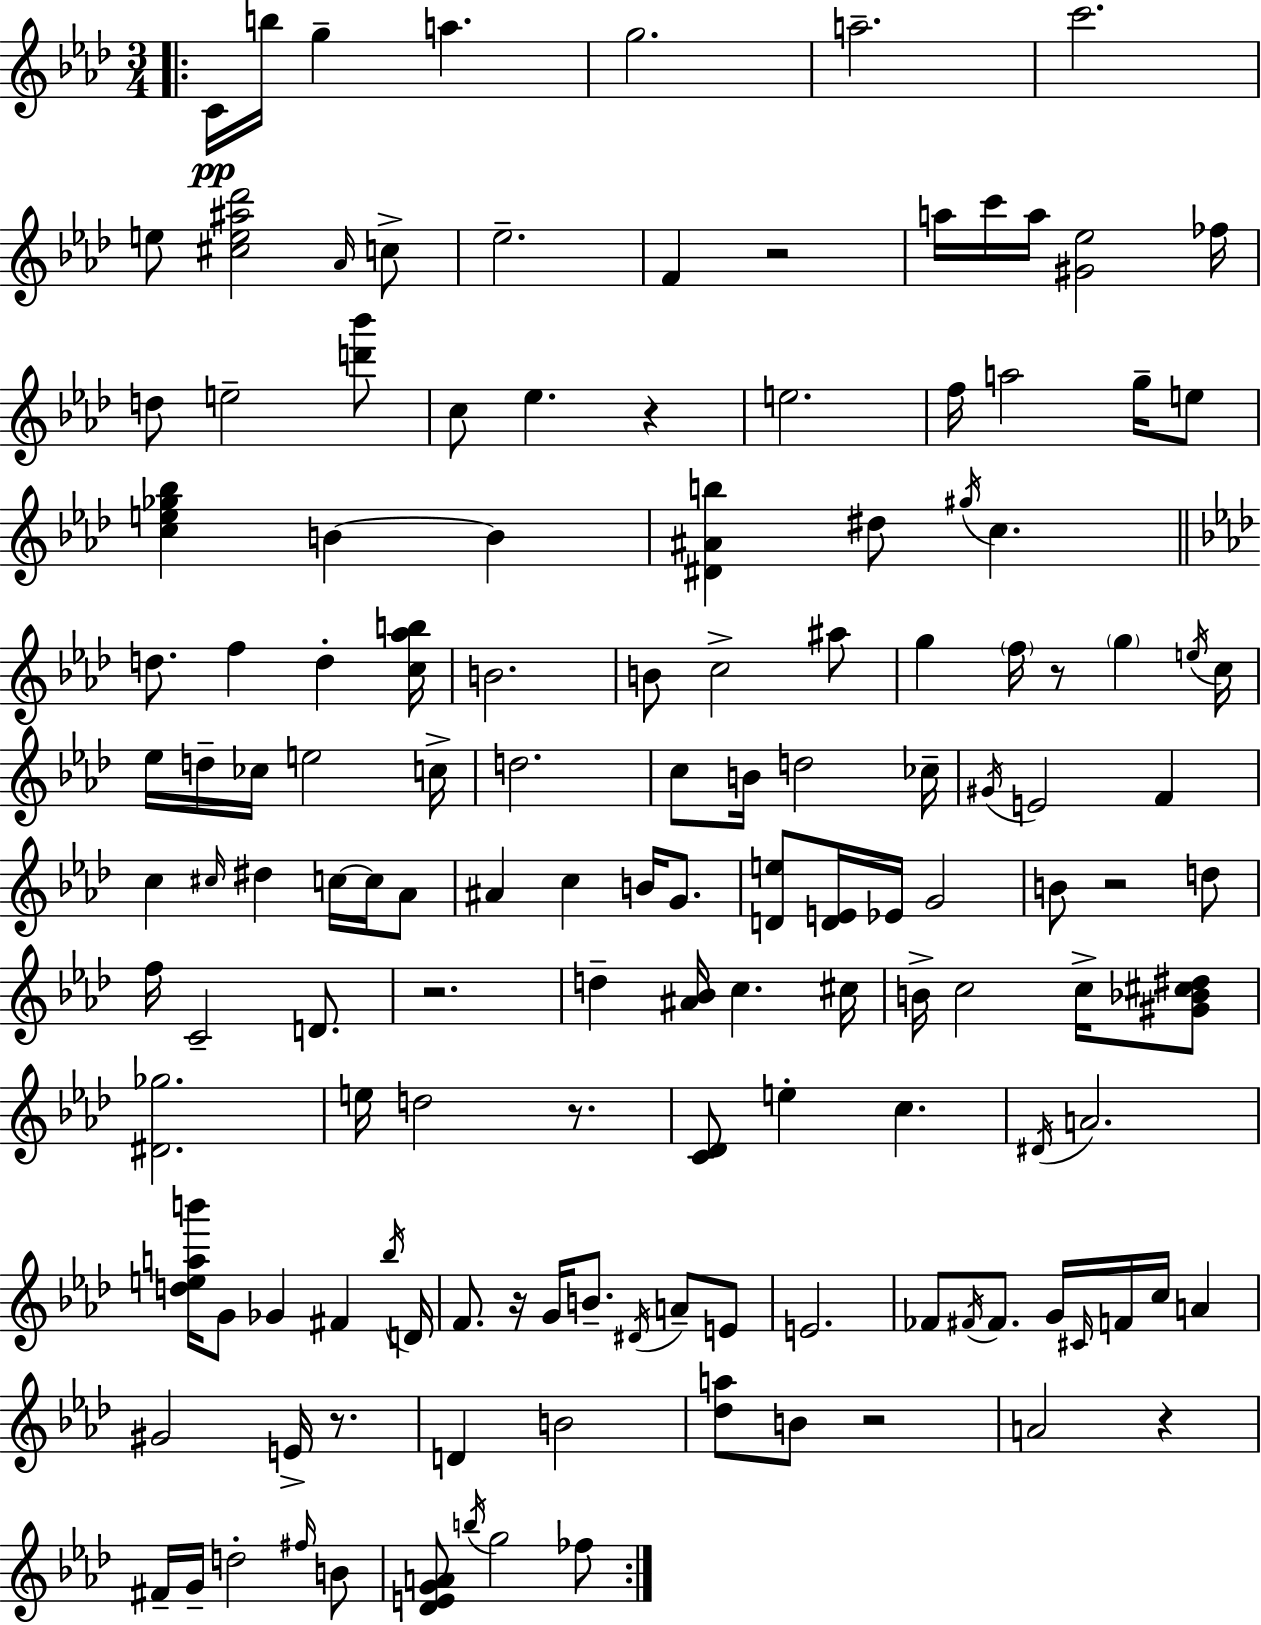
X:1
T:
M:3/4
L:1/8
K:Ab
|: !pp!C/2 =b/2 !tenuto!g2 =a3 | g6 | !tenuto!=a6 | c'6 |
=e [^c=e^ad']4 {_A/2} !accent!=c | !tenuto!e6 | F2 z4 | =a/2 c'/2 =a/2 [^Ge]4 _f/2 |
=d !tenuto!=e4 [=d'b'] | c e3 z2 | =e6 | f/2 =a4 !tenuto!g/2 =e |
[c=e_gb]2 =B2- =B2 | [^D^A=b]2 ^d {/^g/2} c3 ||
K:Ab
=d3/2 f2 .=d2 [ca=b]/2 | =B6 | =B !accent!c4 ^a | g2 f/2 z g2 {/=e/2} c/2 |
e/2 !tenuto!=d/2 _c/2 =e4 !accent!=c/2 | =d6 | c =B/2 =d4 !tenuto!_c/2 | {/^G/2} =E4 F2 |
c2 {^c/2} ^d2 =c/2- =c/2 A | ^A2 c2 =B/2 G3/2 | [=D=e] [=D=E]/2 _E/2 G4 | =B z4 =d |
f/2 !tenuto!C4 =D3/2 | z6 | !tenuto!=d2 [^AB]/2 c3 ^c/2 | !accent!=B/2 c4 !accent!c/2 [^G_B^c^d] |
[^D_g]6 | =e/2 =d4 z3/2 | [CD] .=e2 c3 | {/^D/2} =A6 |
[=d=e=a=b']/2 G _G2 ^F2 {/_b/2} =D/2 | F3/2 z/2 G/2 !tenuto!=B3/2 {/^D/2} !tenuto!=A =E | =E6 | _F {/^F/2} ^F3/2 G/2 {^C/2} =F/2 =c/2 =A2 |
^G4 !accent!=E/2 z3/2 | =D2 =B4 | [d=a] =B z4 | =A4 z2 |
!tenuto!^F/2 !tenuto!G/2 .=d4 {^f/2} =B | [D=EG=A] {/=b/2} g4 _f :|